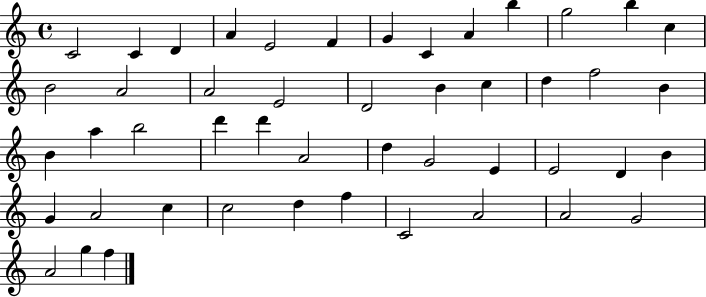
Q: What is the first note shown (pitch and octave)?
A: C4